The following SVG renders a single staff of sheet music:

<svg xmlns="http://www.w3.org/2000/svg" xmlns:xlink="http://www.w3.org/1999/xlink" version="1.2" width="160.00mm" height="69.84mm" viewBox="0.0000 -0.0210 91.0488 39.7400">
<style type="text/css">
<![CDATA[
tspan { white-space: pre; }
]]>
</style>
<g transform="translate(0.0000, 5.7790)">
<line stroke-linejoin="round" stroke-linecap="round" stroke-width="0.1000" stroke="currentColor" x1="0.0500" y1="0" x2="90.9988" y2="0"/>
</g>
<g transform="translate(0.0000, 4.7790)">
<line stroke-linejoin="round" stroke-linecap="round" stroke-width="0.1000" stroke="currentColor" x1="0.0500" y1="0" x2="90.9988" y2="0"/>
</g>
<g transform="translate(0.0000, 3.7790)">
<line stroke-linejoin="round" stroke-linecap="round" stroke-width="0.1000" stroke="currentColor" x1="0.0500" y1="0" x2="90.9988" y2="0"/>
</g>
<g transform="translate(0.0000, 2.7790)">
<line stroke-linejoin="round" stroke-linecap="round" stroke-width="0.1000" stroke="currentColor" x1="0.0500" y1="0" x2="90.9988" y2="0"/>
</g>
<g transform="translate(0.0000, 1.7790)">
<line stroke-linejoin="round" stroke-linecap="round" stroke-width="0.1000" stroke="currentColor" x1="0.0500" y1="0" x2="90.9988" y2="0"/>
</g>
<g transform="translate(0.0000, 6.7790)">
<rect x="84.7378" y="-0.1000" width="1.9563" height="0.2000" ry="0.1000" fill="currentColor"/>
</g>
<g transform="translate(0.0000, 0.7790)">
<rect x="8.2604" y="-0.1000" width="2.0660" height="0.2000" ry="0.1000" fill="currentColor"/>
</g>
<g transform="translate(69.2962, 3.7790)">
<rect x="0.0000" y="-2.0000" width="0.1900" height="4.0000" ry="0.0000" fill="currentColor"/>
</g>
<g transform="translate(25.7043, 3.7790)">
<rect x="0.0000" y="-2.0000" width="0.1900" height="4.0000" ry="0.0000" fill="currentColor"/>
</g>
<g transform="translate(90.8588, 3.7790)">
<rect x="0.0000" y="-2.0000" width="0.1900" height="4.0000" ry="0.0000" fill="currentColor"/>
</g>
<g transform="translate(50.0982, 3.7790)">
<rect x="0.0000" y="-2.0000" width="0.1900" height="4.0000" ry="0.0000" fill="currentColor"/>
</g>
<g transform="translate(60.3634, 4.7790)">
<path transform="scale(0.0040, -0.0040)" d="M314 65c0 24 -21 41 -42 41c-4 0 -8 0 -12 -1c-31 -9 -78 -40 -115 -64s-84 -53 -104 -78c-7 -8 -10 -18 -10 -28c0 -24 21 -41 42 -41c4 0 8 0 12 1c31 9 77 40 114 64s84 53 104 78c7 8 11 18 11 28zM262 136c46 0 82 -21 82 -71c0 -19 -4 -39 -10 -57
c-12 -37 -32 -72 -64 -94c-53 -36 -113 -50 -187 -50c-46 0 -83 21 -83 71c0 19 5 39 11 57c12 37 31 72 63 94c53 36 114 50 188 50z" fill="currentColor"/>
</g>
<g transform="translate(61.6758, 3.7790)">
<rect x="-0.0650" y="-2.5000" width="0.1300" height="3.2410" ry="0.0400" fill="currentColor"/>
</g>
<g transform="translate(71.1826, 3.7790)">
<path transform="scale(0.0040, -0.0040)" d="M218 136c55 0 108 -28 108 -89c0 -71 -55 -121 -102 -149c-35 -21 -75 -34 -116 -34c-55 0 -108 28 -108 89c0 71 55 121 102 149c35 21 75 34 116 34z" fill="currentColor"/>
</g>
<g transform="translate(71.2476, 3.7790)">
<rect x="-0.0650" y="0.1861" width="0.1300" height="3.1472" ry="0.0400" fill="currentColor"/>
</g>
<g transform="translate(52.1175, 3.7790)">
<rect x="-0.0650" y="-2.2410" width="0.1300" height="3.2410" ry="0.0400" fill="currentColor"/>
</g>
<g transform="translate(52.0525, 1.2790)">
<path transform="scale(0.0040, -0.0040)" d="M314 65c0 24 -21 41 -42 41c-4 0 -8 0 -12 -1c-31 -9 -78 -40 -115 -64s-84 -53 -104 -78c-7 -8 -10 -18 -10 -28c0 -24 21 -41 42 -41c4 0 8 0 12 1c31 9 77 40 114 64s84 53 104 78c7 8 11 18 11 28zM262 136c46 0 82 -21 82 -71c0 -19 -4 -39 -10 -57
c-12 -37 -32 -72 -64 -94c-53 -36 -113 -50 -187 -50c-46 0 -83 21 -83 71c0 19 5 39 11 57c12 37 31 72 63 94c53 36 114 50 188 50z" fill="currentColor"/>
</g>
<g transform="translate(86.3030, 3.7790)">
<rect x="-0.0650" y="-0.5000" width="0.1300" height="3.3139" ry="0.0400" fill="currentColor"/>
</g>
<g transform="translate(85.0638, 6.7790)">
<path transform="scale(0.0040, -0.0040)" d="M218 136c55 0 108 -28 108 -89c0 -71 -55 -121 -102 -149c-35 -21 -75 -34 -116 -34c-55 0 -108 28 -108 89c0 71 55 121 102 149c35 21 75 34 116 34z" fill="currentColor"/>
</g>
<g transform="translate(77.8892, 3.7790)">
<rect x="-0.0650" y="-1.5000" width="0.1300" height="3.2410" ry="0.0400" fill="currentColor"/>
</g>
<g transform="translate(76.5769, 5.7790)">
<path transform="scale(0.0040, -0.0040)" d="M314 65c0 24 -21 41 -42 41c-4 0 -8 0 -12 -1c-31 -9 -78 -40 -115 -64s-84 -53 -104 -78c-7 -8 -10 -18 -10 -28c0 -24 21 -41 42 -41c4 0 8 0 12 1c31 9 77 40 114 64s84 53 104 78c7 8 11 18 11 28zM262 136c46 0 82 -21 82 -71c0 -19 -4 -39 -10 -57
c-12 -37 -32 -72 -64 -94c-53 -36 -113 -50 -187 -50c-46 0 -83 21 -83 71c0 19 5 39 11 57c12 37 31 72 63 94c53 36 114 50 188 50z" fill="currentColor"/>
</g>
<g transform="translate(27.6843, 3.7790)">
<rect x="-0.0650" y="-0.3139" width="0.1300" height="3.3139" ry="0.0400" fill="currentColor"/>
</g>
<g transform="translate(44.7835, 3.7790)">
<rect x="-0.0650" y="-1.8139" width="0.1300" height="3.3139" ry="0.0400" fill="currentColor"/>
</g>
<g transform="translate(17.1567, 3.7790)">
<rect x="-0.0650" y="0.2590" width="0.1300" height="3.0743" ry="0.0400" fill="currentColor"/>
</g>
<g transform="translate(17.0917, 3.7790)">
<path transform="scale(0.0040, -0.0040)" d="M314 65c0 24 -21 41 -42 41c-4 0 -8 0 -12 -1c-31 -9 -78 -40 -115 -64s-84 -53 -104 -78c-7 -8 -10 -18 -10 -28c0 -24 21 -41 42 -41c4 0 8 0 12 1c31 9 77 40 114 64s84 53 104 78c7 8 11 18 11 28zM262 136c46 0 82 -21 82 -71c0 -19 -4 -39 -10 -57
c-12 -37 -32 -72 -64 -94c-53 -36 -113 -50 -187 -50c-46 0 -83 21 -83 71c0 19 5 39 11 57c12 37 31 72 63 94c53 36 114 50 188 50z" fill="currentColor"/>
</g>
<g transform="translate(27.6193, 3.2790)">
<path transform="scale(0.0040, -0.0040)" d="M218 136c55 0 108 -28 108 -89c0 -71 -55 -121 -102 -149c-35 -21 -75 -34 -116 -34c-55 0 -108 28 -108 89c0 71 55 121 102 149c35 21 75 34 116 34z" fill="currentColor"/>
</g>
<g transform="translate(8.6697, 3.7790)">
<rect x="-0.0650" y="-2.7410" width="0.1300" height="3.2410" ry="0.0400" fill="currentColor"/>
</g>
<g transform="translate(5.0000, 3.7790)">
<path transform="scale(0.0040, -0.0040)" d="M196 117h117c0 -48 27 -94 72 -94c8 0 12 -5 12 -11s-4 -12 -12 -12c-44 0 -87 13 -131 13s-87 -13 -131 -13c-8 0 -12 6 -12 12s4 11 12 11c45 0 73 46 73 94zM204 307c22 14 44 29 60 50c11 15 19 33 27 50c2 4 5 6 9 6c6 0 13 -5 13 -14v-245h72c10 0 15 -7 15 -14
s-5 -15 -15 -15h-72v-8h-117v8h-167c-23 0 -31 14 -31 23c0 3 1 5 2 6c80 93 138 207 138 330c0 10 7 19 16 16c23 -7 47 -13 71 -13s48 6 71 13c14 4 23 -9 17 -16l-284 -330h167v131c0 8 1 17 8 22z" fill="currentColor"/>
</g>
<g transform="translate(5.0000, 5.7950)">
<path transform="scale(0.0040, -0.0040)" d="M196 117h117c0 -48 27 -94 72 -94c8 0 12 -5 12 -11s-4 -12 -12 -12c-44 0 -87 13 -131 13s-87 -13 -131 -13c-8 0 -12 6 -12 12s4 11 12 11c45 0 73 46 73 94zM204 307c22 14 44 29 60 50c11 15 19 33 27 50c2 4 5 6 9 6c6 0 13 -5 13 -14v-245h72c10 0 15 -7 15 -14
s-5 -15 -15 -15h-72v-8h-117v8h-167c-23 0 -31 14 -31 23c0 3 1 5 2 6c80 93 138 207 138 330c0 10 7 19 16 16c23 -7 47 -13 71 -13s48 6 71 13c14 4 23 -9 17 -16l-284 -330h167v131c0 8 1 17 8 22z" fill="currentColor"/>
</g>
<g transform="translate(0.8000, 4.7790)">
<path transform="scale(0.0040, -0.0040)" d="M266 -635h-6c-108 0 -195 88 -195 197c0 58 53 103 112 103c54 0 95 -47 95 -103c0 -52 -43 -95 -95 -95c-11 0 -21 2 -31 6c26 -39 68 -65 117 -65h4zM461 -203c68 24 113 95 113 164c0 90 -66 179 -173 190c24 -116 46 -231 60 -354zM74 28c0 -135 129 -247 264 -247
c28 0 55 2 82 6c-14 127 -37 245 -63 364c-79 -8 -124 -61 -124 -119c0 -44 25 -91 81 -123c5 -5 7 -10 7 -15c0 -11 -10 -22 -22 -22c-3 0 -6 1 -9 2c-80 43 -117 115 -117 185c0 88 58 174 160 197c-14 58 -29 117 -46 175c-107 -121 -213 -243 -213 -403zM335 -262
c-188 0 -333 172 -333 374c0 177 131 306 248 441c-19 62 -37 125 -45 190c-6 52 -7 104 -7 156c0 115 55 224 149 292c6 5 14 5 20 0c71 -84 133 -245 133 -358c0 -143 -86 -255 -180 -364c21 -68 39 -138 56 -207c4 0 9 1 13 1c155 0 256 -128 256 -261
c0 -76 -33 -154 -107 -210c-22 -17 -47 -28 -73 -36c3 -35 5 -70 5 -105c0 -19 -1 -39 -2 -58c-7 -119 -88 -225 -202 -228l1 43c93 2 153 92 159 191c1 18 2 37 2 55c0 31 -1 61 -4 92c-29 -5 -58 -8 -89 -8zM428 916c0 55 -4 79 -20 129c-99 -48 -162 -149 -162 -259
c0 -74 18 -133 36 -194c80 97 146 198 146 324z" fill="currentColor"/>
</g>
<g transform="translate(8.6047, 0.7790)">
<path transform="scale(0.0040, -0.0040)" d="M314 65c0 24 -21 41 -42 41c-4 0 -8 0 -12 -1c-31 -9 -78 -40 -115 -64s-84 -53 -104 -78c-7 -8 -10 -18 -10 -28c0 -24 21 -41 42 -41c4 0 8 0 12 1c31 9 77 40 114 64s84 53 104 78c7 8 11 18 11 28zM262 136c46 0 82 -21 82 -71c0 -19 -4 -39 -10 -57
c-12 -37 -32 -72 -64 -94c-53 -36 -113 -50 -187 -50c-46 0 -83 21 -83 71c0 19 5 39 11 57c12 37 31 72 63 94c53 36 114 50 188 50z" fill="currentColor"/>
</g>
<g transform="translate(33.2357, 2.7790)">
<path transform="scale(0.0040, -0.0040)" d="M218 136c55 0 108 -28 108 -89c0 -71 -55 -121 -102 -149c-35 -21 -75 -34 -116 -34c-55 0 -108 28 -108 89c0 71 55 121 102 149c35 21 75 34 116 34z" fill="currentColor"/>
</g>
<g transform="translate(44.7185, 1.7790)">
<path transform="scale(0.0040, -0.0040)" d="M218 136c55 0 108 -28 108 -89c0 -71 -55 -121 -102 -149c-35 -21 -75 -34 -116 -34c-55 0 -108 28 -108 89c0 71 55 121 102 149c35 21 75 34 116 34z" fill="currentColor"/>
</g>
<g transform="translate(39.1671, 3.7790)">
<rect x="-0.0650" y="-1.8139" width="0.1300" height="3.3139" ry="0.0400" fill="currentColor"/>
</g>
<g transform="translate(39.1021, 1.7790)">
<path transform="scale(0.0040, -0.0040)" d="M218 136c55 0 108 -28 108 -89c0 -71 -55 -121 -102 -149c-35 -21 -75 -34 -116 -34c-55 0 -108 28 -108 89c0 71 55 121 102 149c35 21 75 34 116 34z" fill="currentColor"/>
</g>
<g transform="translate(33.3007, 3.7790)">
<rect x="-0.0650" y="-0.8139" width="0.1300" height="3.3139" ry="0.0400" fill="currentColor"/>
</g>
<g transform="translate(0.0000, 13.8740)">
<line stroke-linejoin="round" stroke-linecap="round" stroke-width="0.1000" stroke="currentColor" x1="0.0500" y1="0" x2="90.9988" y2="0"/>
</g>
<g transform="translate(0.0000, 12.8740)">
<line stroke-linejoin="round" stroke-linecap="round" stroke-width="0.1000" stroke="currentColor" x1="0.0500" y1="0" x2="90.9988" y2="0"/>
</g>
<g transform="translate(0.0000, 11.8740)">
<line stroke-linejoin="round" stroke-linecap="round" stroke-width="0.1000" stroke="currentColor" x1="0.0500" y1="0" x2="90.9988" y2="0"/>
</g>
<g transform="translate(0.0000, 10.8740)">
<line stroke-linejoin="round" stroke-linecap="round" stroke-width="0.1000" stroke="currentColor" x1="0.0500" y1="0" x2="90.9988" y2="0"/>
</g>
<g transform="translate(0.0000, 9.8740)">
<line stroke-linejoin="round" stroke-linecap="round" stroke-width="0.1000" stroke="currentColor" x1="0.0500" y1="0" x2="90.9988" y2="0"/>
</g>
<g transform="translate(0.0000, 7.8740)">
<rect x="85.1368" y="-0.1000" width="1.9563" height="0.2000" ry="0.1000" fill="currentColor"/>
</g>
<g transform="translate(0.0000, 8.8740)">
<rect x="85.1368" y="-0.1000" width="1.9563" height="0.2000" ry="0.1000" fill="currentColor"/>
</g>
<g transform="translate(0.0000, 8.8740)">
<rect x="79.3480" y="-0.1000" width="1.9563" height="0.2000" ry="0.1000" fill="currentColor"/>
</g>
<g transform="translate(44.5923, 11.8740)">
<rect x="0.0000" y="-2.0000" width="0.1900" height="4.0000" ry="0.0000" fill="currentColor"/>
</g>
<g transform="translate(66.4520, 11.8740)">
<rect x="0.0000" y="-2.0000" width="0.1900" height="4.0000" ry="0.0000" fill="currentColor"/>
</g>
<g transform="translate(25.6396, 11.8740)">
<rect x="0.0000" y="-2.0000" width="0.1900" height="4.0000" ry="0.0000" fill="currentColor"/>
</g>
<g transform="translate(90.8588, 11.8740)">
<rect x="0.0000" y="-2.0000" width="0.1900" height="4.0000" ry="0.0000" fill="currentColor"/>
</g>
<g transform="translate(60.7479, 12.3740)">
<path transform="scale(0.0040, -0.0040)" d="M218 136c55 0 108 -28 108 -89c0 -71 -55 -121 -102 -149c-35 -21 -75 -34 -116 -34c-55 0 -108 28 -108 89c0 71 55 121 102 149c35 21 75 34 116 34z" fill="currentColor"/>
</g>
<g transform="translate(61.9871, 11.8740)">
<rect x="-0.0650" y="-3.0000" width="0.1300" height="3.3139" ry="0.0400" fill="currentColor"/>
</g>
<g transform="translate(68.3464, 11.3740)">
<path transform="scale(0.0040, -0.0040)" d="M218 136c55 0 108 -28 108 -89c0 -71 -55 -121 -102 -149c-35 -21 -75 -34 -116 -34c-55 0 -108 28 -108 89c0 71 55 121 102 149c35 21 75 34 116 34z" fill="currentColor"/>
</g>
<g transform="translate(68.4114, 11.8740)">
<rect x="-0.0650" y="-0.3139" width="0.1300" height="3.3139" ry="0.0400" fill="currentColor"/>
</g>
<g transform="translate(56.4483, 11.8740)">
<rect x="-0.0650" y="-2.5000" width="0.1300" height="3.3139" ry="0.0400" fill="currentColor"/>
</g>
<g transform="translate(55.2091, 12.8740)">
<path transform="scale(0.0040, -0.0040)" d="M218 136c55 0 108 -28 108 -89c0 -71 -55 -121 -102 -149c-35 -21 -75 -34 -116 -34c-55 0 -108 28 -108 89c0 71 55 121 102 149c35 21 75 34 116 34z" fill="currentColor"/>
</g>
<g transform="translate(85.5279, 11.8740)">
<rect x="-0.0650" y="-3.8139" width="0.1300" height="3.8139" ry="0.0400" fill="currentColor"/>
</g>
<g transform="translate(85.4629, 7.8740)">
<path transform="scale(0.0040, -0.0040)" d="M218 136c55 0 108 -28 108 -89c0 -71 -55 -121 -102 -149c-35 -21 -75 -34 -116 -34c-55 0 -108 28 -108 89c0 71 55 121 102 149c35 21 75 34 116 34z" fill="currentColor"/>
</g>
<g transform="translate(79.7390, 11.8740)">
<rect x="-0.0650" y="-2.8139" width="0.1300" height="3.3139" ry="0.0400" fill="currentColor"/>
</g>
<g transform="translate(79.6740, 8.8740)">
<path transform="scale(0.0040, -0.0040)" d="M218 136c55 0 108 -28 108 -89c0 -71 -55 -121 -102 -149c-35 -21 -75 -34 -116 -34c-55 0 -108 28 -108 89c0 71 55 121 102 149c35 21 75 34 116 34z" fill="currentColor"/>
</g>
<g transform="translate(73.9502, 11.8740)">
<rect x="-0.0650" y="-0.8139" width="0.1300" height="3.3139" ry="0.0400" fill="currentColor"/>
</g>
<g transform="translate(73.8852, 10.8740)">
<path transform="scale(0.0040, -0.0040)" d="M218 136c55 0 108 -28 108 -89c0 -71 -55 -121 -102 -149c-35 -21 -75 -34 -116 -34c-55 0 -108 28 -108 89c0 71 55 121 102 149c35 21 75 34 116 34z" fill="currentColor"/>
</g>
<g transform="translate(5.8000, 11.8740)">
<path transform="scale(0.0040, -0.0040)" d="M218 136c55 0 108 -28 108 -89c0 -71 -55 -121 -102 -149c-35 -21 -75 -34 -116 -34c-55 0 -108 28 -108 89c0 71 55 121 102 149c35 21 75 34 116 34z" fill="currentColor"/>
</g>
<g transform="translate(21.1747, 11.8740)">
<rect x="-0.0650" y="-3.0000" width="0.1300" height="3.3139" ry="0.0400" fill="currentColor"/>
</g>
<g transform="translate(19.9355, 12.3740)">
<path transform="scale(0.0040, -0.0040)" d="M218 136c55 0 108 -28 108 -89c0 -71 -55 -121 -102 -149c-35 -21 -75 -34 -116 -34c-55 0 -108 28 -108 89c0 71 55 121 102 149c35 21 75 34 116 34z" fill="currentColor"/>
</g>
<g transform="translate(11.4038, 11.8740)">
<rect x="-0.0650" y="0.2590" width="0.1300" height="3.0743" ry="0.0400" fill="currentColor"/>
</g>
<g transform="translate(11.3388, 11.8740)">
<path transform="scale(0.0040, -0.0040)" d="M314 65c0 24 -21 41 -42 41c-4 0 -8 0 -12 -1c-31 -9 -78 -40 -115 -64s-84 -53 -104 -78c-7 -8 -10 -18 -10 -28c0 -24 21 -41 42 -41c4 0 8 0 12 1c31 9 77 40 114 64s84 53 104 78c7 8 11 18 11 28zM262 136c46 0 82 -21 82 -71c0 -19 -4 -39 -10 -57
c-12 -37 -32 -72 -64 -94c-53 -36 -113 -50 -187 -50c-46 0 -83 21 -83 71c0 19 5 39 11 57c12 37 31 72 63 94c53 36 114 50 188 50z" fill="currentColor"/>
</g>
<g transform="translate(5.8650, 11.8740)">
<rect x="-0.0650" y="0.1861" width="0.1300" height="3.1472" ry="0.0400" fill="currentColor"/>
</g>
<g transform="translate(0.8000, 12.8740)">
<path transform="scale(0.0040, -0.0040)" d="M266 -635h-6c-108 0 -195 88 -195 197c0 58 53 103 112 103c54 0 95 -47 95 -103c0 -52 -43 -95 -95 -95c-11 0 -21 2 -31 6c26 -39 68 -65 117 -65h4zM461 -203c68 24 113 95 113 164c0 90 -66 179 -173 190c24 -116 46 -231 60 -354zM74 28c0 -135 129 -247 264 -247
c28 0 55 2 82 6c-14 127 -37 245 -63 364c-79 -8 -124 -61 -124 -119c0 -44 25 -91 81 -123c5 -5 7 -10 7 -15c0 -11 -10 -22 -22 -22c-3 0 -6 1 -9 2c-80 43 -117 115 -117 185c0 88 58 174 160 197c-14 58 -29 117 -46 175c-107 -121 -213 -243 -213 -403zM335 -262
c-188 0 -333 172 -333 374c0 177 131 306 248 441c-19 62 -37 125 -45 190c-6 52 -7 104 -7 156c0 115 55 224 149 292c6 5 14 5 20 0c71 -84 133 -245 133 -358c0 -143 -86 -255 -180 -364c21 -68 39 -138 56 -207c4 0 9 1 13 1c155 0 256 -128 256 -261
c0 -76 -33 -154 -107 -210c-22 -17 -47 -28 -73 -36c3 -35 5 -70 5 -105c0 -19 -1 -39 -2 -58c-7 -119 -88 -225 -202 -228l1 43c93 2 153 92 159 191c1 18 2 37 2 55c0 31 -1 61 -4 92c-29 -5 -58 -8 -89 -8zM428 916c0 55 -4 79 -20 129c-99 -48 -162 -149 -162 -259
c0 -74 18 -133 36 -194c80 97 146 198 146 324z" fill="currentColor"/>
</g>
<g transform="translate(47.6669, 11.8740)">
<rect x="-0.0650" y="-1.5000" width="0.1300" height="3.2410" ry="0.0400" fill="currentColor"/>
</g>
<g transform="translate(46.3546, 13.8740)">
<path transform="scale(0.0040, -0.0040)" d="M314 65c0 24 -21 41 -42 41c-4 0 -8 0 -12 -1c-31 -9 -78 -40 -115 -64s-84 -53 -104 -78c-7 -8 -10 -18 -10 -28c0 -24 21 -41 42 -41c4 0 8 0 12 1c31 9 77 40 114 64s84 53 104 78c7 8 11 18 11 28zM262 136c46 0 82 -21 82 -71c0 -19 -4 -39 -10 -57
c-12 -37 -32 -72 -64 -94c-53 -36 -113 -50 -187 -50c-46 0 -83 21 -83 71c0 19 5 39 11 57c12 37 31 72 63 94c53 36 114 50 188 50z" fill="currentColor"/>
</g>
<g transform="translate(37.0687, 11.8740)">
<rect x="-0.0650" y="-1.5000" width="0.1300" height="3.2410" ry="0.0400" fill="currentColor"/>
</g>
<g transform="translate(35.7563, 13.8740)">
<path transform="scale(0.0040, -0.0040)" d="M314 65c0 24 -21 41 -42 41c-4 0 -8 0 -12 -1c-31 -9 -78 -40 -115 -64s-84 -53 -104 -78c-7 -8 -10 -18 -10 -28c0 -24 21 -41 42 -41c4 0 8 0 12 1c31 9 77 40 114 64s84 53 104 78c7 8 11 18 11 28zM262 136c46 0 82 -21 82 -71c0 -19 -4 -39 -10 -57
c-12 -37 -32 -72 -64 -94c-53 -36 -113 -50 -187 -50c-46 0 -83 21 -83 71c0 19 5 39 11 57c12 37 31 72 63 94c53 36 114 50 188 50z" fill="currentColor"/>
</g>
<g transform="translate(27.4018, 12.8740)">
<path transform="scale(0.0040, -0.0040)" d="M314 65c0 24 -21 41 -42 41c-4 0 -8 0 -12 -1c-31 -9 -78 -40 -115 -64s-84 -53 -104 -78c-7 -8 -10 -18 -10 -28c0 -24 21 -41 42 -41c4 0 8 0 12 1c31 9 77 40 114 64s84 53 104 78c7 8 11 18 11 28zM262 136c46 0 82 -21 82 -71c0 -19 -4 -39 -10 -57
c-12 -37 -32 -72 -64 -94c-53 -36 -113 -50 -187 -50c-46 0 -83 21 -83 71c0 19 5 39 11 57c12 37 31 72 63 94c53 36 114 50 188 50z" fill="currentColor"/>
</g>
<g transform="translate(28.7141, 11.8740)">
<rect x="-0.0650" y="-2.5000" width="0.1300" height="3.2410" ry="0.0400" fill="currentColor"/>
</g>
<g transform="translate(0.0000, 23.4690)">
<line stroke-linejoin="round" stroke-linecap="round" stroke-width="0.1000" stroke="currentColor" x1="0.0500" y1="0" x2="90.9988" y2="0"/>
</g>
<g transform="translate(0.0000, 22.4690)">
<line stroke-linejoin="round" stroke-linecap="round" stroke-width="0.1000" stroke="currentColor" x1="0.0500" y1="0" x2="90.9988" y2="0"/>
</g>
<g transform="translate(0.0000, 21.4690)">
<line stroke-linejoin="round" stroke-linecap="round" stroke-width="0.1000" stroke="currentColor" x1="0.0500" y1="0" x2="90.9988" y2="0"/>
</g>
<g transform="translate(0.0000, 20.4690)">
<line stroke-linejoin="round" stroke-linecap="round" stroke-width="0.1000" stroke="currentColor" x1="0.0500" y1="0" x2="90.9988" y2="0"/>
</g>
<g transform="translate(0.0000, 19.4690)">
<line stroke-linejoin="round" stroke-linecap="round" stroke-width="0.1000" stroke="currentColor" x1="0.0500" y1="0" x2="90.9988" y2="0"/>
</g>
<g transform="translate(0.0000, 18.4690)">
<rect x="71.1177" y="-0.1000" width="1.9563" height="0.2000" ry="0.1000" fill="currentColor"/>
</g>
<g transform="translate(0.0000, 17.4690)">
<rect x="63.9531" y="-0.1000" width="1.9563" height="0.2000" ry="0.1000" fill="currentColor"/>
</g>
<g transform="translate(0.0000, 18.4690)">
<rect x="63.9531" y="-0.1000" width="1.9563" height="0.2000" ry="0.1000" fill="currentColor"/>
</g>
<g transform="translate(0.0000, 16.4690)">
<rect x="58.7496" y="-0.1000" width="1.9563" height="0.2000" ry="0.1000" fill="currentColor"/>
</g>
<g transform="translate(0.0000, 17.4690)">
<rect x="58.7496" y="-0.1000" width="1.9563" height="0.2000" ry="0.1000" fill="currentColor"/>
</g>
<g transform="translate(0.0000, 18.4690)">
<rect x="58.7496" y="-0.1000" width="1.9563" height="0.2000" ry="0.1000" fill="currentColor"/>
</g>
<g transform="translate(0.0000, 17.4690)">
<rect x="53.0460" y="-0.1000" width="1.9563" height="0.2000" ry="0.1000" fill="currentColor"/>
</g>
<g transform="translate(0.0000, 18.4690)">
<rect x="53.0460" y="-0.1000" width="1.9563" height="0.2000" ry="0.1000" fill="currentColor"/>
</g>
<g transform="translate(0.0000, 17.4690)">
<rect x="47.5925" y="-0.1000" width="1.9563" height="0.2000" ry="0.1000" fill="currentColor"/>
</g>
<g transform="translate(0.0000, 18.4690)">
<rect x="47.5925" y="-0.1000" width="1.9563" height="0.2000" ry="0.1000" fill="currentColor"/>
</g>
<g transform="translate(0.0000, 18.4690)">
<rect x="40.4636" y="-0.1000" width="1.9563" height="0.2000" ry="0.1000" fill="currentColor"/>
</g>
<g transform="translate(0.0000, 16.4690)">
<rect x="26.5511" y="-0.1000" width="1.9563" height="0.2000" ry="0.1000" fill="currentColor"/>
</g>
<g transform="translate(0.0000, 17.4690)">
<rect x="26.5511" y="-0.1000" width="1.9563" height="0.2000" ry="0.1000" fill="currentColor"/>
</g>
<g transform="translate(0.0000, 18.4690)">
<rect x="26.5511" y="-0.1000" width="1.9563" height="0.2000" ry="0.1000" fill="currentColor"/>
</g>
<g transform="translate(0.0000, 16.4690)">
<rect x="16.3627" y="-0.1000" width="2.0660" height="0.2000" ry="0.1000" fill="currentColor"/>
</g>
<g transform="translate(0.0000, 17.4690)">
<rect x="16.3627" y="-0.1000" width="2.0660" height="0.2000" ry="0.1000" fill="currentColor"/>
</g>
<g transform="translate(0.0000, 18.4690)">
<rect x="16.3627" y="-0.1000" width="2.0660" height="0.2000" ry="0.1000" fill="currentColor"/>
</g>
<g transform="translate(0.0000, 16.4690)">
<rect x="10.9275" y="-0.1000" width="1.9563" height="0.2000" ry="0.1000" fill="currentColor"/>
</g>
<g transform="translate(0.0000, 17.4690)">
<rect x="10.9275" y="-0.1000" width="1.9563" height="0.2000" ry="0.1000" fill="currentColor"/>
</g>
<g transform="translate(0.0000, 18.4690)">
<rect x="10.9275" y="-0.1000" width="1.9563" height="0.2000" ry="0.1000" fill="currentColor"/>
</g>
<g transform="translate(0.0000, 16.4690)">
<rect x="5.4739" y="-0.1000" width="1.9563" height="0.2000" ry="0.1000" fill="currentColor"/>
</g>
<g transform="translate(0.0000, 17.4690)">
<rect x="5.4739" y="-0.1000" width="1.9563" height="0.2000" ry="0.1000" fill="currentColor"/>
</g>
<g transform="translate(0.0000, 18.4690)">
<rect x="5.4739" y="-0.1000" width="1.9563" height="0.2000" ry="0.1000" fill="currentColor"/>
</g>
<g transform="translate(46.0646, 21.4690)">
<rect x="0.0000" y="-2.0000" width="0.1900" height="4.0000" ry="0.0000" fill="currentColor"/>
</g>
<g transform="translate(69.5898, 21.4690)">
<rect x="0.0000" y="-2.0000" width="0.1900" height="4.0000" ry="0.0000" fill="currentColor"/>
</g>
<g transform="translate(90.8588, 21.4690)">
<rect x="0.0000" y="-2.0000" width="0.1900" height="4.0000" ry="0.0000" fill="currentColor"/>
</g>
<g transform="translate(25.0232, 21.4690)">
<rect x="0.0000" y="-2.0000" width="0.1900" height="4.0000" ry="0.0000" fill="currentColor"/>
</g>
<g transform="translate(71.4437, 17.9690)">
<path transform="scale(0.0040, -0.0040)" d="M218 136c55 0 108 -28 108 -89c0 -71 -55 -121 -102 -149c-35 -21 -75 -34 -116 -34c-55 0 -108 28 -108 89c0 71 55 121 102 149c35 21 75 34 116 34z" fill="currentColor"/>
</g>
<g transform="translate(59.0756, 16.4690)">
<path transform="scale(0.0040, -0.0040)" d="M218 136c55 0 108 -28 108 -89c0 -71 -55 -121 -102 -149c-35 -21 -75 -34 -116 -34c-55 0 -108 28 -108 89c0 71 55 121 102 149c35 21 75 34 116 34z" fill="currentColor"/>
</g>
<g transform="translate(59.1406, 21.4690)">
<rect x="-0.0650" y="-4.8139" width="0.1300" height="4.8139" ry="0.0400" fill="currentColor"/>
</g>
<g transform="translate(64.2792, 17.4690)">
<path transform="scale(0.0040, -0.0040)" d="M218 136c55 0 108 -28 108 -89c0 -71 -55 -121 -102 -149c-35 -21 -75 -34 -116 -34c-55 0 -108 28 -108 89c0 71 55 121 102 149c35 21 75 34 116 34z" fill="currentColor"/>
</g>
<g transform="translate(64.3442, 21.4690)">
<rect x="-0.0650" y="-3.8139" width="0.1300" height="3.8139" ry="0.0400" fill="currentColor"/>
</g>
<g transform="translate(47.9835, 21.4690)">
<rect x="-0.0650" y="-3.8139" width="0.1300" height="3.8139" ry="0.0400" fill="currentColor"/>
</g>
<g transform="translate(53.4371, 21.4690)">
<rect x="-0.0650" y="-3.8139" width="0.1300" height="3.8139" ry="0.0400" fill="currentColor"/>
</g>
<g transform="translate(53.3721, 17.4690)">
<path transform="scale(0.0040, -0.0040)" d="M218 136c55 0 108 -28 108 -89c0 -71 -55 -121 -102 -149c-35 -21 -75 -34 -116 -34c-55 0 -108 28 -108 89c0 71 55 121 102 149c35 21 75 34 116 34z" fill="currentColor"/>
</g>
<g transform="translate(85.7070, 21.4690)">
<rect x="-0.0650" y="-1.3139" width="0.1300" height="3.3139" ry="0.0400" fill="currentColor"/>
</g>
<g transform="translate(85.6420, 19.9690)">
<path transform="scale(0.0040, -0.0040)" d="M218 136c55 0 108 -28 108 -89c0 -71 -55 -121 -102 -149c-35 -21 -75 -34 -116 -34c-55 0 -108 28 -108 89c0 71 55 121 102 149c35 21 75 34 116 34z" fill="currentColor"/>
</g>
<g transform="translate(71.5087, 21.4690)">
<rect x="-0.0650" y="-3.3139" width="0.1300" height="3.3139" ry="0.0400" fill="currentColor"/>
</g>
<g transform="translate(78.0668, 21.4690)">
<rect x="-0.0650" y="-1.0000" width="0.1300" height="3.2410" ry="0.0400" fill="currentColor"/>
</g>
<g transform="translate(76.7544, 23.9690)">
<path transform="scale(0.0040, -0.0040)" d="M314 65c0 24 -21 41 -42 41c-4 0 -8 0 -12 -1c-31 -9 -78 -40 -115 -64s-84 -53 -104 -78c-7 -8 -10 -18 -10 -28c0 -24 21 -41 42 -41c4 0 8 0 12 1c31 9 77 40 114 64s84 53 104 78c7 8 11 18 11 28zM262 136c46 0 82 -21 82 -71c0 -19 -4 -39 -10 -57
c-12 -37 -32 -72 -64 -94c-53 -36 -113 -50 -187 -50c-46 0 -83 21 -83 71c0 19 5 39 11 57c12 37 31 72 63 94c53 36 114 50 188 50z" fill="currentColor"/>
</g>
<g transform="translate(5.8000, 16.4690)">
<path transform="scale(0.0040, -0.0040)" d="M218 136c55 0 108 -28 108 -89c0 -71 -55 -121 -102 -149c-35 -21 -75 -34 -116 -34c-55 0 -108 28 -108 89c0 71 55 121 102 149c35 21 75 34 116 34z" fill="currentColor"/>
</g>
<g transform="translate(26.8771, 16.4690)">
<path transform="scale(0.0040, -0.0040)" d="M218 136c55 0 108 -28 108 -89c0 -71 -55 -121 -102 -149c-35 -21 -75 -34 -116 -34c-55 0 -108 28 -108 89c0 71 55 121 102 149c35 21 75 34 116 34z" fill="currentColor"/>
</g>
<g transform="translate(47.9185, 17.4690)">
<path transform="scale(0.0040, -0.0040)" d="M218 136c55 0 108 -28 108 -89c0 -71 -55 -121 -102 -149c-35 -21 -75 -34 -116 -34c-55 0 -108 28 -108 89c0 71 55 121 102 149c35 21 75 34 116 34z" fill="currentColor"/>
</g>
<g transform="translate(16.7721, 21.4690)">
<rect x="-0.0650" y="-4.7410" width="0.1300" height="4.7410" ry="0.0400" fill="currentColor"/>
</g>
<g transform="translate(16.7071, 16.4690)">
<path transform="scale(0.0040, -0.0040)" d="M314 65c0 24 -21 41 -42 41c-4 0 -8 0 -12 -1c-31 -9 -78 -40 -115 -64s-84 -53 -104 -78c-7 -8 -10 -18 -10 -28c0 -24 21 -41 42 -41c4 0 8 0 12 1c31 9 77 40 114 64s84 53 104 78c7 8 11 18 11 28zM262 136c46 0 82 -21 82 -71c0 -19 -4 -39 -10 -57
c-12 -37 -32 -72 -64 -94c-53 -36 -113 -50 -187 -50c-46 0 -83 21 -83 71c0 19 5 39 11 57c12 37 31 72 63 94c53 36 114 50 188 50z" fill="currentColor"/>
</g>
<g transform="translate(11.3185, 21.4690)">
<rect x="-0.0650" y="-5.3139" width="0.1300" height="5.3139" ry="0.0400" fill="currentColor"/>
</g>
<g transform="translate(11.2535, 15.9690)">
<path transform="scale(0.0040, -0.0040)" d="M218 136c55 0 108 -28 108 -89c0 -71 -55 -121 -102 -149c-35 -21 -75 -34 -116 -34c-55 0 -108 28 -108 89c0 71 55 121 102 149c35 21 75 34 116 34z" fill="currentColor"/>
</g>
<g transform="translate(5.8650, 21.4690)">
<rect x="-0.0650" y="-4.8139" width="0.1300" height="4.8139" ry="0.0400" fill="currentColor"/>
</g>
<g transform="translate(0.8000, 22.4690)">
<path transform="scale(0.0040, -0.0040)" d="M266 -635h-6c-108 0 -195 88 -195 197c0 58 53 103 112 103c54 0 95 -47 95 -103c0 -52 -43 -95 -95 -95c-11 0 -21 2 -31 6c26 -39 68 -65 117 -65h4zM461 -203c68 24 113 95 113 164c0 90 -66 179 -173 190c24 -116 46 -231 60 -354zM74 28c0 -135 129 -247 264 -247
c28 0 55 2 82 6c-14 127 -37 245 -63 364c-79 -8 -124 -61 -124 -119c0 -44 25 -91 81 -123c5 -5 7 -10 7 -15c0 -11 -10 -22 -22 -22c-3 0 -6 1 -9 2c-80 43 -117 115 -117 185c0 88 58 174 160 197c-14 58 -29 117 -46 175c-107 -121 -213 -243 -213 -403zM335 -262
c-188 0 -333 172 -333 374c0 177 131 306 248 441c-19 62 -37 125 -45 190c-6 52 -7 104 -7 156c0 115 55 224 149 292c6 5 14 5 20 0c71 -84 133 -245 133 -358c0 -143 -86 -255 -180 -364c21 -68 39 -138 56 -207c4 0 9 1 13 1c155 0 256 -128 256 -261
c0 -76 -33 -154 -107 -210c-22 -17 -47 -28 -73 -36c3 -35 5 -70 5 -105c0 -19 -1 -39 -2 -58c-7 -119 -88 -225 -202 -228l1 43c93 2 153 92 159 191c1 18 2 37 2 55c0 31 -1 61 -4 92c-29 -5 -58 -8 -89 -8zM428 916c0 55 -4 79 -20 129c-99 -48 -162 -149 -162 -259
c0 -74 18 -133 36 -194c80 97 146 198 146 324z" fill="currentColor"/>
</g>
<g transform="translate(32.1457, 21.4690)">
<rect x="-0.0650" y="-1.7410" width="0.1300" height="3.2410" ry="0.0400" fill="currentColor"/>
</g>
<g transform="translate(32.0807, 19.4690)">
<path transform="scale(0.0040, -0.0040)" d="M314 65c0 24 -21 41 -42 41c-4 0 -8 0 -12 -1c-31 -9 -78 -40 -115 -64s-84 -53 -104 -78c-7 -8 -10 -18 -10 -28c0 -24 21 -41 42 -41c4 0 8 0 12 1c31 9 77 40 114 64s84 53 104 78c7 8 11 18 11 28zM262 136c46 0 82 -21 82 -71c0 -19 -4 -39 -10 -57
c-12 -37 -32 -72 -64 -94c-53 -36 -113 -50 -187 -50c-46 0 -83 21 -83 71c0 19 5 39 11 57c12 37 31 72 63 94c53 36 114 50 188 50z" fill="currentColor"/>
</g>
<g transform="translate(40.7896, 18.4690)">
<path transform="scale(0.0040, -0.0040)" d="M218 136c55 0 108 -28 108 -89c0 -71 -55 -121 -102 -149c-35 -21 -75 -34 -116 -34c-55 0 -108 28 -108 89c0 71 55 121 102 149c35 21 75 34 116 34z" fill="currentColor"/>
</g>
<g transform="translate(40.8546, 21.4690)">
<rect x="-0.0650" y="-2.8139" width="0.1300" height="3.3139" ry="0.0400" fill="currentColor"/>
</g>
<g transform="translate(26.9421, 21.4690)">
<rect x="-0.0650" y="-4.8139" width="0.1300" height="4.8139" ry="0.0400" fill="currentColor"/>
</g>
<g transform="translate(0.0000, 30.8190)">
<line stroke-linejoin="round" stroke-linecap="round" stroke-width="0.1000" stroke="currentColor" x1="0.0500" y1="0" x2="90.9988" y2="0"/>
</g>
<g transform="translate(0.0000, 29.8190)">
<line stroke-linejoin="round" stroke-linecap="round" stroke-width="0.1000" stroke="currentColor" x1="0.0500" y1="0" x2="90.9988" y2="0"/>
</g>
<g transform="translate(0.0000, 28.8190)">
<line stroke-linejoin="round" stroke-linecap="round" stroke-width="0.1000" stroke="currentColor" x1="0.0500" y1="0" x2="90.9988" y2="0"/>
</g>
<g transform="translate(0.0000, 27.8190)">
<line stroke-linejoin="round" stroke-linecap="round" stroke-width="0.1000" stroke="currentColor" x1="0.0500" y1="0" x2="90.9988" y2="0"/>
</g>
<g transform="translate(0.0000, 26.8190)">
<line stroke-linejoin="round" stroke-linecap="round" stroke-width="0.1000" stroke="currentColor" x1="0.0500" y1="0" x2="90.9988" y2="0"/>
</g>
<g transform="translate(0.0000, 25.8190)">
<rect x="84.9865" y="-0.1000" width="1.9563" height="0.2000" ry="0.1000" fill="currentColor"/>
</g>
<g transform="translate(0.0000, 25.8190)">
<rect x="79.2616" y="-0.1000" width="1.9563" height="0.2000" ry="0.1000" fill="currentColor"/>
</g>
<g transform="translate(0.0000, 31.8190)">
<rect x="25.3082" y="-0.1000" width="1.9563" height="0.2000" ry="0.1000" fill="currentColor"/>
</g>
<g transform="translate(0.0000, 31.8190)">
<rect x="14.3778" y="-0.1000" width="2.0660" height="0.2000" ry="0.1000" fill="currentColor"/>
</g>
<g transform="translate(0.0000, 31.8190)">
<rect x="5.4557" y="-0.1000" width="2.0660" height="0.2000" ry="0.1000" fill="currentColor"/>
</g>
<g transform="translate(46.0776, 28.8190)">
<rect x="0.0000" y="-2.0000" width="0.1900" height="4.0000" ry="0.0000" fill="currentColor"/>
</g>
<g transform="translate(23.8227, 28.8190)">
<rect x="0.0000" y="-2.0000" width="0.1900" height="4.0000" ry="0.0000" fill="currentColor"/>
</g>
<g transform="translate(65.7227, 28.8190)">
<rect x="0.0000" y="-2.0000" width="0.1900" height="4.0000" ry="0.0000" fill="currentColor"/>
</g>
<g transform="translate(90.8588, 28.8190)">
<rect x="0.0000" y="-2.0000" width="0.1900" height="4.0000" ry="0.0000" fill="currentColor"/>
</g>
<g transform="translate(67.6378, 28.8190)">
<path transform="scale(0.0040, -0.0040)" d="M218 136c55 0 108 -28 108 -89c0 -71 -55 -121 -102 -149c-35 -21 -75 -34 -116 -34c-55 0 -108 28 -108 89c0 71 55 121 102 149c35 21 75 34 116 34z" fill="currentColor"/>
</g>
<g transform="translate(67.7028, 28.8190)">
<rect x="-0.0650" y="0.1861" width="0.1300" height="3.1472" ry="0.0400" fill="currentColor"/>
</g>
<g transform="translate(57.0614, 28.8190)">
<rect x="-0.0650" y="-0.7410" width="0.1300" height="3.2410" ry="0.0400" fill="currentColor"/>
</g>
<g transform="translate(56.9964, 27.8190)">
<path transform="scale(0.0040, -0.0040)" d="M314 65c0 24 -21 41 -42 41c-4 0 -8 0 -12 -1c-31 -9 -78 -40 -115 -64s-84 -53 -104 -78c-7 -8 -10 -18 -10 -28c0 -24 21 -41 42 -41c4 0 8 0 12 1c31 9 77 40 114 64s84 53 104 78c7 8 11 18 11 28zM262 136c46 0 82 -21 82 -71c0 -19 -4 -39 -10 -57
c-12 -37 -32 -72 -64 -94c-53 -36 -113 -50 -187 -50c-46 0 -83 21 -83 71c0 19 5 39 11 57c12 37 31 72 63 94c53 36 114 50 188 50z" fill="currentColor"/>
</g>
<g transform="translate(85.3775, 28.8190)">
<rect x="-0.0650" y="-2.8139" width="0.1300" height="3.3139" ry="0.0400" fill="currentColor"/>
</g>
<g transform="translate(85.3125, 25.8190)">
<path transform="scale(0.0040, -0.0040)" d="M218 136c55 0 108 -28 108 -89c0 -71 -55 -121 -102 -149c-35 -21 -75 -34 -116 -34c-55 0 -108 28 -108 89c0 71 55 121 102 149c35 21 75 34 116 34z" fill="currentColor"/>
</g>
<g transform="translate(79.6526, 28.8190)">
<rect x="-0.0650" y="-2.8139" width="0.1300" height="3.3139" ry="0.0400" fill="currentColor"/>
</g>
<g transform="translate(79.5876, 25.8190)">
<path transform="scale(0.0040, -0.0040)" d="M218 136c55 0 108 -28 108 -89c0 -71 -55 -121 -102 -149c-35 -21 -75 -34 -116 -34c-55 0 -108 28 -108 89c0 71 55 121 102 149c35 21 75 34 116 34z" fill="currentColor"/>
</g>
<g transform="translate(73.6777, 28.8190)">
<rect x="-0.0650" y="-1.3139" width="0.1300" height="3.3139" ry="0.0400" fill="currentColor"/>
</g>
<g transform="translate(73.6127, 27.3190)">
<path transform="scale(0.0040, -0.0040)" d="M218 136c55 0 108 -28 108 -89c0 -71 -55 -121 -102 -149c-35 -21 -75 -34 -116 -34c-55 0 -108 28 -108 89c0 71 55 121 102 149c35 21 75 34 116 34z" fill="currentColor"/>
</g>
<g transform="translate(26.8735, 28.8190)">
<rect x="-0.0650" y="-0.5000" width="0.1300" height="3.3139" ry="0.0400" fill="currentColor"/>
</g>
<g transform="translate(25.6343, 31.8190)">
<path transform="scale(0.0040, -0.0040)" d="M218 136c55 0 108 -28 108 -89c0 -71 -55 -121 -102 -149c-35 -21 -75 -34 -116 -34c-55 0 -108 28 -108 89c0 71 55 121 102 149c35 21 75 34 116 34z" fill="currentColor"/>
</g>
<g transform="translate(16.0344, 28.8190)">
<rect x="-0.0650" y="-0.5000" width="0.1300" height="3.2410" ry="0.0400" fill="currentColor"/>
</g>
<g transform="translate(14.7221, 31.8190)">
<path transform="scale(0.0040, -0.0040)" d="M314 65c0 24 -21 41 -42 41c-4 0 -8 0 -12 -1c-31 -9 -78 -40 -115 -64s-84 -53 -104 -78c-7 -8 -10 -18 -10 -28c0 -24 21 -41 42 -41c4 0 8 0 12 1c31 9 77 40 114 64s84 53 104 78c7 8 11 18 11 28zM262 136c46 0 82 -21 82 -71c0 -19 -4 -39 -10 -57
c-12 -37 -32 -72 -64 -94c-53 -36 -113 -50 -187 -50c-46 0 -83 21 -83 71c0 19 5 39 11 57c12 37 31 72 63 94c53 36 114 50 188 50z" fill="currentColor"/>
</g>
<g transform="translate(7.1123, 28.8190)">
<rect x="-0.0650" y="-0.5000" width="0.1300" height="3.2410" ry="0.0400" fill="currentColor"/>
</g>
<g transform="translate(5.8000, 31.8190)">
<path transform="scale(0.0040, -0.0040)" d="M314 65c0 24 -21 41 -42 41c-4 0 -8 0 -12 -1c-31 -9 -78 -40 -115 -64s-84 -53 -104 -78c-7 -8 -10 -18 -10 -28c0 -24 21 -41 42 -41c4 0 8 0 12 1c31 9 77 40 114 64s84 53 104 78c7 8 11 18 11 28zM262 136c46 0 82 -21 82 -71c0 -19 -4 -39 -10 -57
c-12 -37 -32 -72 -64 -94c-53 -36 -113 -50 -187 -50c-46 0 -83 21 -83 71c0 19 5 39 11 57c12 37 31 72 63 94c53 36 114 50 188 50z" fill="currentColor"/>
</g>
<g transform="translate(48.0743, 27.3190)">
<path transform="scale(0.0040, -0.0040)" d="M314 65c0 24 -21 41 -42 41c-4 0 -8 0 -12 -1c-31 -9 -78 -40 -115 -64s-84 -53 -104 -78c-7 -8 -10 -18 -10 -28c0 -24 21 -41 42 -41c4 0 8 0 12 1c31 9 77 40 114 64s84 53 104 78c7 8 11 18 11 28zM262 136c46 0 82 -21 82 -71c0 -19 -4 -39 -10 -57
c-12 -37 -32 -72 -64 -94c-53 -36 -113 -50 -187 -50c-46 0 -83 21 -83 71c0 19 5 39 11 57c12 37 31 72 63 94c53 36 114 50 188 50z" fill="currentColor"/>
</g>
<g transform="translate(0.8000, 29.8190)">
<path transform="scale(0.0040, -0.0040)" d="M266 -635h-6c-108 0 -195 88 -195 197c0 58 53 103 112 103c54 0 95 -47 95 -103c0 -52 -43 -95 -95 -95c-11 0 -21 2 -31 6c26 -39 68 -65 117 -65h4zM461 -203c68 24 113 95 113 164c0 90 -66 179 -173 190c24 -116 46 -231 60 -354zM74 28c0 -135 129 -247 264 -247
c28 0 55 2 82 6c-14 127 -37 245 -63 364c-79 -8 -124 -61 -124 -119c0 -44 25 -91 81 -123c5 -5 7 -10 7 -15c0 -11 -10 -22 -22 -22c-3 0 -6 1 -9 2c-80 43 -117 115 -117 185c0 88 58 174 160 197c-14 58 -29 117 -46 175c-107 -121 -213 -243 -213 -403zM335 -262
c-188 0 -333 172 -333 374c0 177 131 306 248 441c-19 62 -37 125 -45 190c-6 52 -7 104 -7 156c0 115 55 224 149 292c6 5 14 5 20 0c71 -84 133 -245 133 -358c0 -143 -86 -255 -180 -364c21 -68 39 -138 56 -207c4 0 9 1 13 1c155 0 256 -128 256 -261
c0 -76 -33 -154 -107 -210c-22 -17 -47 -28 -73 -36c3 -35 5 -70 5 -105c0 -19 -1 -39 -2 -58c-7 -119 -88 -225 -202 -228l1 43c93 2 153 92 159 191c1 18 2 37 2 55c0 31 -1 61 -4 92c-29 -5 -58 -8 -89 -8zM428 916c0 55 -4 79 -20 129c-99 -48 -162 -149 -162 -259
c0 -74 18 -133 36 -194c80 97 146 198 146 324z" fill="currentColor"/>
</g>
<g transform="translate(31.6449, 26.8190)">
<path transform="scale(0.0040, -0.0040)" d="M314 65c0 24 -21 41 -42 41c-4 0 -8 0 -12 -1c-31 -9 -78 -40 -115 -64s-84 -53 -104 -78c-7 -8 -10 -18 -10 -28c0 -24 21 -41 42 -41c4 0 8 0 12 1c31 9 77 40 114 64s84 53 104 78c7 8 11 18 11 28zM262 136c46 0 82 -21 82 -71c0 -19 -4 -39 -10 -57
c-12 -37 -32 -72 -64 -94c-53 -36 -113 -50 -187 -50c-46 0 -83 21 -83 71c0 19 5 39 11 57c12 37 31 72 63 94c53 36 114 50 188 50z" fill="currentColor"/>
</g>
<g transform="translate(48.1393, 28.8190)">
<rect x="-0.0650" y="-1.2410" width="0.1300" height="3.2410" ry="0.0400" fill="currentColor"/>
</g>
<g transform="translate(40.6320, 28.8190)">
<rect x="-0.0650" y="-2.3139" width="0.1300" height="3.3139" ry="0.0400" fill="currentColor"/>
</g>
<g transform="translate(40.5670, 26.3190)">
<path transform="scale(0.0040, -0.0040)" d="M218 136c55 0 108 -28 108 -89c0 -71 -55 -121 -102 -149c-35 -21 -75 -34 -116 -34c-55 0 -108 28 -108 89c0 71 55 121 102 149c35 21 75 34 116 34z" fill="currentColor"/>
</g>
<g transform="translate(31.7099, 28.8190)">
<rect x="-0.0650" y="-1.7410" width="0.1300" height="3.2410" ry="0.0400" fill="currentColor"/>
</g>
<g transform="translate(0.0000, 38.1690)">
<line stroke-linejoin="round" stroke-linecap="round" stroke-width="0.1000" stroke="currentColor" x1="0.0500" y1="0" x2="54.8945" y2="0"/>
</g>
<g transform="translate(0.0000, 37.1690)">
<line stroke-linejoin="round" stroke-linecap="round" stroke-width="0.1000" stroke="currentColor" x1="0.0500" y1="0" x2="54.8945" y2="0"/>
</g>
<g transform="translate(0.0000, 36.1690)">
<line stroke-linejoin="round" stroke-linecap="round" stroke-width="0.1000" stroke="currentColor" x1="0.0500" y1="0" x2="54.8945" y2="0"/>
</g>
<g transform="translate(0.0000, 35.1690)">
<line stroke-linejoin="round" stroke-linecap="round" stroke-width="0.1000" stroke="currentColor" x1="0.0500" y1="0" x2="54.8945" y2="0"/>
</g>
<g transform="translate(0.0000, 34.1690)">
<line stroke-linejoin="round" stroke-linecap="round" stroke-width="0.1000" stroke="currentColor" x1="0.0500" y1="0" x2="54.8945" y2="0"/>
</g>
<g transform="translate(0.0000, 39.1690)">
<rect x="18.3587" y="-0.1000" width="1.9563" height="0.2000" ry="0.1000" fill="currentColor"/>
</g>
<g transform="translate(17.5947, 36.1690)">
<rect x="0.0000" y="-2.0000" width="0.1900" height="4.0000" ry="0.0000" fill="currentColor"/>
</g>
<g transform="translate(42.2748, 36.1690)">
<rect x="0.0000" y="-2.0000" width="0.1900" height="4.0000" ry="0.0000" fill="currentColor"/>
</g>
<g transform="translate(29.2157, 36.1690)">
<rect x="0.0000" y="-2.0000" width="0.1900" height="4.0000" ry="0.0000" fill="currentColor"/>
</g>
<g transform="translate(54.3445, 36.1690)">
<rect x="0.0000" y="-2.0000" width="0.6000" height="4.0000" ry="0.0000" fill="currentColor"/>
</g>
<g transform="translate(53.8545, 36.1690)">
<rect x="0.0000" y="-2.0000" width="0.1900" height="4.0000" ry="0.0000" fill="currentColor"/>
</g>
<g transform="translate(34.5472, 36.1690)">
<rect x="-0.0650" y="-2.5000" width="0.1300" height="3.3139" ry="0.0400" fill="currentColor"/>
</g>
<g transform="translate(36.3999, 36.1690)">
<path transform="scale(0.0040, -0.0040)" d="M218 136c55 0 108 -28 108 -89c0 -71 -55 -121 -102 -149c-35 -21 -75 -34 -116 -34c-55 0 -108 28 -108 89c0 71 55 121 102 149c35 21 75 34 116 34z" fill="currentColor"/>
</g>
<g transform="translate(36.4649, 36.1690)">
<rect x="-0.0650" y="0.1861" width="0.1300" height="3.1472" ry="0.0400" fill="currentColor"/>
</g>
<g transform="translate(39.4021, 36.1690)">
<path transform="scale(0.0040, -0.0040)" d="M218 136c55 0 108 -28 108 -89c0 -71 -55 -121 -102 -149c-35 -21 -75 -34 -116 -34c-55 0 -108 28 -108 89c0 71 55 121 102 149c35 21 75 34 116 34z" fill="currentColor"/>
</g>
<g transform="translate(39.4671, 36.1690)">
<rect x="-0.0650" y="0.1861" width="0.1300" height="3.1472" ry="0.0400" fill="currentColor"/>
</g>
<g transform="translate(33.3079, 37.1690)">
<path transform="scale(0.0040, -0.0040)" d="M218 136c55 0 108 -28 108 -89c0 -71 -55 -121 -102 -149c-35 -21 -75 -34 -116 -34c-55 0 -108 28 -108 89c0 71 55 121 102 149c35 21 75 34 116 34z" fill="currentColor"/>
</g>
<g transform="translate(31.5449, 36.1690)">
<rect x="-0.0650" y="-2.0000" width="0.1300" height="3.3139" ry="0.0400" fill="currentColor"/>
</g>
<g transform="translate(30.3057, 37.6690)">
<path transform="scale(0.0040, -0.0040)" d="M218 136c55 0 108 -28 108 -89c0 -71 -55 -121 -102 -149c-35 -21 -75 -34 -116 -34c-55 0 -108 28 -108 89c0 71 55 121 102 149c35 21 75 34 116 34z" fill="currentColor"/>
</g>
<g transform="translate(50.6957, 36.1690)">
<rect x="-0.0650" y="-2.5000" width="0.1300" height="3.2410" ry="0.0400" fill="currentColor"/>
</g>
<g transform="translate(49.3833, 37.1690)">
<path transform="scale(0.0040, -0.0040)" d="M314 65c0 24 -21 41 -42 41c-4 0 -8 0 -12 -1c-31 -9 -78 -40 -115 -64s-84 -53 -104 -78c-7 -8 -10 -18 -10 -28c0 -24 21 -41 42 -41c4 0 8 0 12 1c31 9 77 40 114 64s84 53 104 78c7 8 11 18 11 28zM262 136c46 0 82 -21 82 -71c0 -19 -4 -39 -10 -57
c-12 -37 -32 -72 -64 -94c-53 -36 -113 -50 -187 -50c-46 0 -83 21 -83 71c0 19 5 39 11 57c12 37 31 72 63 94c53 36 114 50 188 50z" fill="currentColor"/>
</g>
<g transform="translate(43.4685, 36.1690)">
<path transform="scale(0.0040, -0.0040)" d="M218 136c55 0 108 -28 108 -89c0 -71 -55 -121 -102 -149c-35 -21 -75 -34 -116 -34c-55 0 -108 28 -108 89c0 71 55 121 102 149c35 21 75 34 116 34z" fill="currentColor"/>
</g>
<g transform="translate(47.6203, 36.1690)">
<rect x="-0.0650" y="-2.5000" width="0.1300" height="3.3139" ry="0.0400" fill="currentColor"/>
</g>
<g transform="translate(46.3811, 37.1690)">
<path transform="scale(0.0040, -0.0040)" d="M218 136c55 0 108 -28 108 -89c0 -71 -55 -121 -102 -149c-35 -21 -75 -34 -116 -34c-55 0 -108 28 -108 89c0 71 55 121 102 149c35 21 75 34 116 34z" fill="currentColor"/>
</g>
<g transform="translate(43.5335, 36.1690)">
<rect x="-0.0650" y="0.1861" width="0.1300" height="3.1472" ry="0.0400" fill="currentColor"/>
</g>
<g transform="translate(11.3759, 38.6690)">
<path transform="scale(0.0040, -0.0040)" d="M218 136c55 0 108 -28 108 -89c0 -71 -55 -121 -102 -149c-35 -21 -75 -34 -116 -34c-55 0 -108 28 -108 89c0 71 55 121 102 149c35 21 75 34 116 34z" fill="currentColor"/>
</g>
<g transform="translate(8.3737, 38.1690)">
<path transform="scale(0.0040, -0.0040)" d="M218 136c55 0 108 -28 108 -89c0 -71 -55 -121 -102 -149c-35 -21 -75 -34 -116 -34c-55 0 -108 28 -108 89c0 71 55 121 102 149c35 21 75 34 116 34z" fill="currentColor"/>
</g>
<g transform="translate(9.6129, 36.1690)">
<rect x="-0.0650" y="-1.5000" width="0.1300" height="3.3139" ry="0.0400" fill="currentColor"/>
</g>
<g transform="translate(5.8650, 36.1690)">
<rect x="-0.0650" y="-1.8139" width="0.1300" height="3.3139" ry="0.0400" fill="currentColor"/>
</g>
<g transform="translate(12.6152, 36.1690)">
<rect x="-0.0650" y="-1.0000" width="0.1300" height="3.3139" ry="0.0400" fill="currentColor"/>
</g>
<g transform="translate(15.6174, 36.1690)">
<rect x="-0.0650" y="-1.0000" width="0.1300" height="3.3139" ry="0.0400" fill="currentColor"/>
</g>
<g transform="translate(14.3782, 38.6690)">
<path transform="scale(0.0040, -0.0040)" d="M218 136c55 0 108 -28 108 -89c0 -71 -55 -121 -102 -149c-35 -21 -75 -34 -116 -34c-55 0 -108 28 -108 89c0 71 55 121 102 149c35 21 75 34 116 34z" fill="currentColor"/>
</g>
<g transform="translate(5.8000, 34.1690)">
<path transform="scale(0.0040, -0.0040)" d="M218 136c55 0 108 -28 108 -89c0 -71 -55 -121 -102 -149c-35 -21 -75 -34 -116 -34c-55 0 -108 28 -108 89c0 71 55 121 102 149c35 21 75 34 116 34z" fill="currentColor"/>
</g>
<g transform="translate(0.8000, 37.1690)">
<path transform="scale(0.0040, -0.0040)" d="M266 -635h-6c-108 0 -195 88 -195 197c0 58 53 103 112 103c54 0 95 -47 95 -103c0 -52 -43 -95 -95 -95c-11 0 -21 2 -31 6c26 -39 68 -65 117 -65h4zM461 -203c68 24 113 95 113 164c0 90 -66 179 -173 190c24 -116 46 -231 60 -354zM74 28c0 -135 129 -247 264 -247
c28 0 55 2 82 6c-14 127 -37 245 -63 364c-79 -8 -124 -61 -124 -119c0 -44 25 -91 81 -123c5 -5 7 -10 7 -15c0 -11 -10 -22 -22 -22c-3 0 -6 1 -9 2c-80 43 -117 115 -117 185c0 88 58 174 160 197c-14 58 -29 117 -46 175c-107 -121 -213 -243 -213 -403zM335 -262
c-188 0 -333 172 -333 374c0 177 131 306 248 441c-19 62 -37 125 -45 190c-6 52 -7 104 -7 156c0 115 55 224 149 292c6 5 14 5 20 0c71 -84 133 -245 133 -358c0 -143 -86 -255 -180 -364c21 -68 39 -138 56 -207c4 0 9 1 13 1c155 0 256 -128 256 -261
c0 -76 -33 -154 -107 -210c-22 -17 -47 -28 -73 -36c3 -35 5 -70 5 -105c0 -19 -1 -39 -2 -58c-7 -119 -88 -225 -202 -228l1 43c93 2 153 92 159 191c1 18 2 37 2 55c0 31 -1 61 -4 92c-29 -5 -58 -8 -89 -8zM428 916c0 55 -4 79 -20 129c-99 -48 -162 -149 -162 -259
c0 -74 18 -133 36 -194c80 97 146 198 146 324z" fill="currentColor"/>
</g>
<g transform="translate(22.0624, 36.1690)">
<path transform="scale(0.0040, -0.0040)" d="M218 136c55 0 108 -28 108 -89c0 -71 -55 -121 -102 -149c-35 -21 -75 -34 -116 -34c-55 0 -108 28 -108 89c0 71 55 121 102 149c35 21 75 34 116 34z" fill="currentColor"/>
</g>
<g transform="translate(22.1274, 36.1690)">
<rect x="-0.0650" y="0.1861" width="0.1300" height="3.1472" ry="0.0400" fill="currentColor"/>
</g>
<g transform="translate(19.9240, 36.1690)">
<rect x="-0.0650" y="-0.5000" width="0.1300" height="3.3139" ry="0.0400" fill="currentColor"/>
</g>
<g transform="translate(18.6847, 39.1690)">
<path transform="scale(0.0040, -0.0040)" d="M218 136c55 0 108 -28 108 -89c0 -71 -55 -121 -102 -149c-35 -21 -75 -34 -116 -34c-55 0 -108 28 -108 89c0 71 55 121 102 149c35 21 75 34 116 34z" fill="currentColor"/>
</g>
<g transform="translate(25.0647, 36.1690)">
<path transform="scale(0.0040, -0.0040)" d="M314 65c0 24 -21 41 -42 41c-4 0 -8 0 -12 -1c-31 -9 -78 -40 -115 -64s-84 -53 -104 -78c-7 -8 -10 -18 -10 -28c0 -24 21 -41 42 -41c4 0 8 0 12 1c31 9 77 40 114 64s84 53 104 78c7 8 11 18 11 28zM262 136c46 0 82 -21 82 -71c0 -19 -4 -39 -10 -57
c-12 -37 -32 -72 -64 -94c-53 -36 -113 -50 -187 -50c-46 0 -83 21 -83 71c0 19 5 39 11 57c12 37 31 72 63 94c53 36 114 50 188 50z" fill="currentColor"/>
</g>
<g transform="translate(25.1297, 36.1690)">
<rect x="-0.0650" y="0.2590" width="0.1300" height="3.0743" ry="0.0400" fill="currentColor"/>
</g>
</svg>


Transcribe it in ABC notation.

X:1
T:
M:4/4
L:1/8
K:C
a4 B4 | c2 d2 f2 f2 | g4 G4 | B2 E4 C2 |
B2 B4 A2 | G4 E4 | E4 G2 A2 | c2 d2 a2 c'2 |
e'2 f'2 e'4 | e'2 f4 a2 | c'2 c'2 e'2 c'2 | b2 D4 e2 |
C4 C4 | C2 f4 g2 | e4 d4 | B2 e2 a2 a2 |
f2 E2 D2 D2 | C2 B2 B4 | F2 G2 B2 B2 | B2 G2 G4 |]